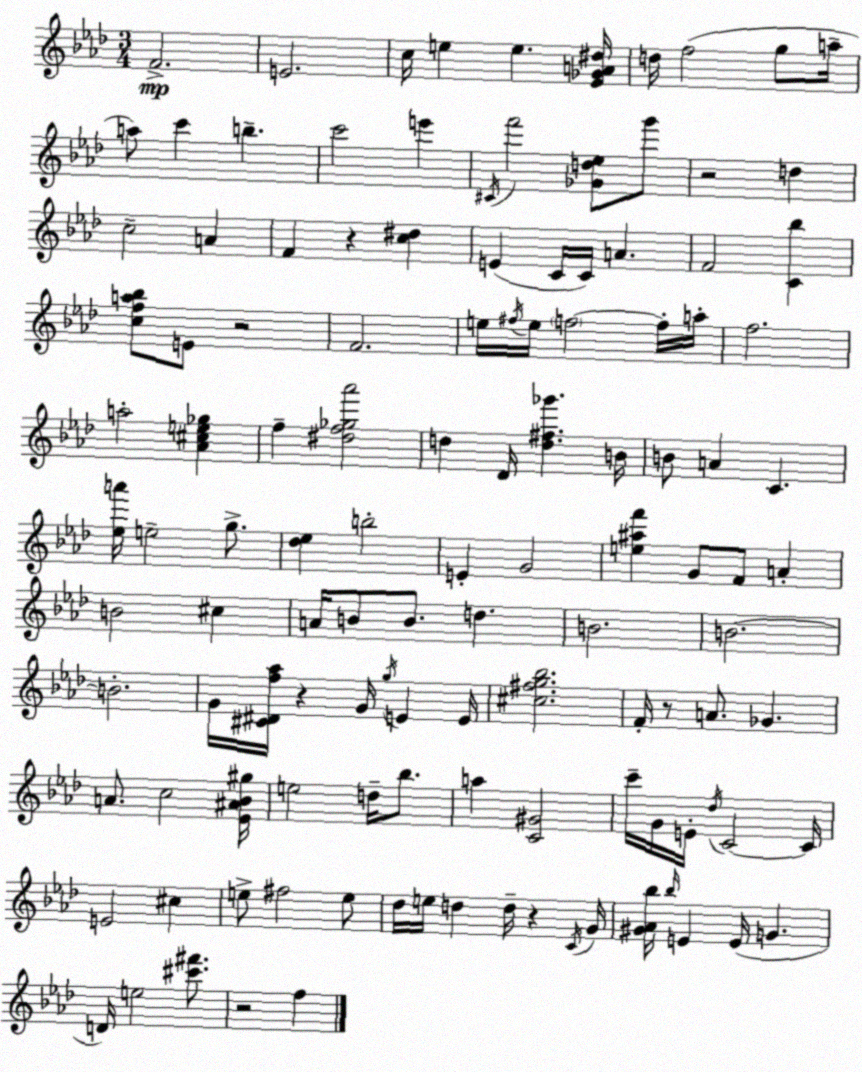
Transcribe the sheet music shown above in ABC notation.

X:1
T:
M:3/4
L:1/8
K:Fm
!mp!!accent!F6 | =E6 | c/2 =e2 =e3 [_E_G=A^d]/2 | =d/2 (f4 g !tenuto!=a/2 |
=a) c'2 !tenuto!=b3 | c'4 =e'2 | {/^C/2} f'4 [_G=de] =g' | z4 =d2 |
!tenuto!c4 =A2 | F2 z2 [c^d]2 | (=E2 C/2 C/2) =A3 | F4 [Cb]2 |
[cf=ab] =E z4 | F6 | =e/2 {/^f/2} =e/2 =f4- .=f/2 .=a/2 | f6 |
.=a4 [_A^c=e_g]2 | !tenuto!f2 [^df_ga']4 | =d2 _D/2 [=d^f_g']3 =B/2 | =B =A2 C3 |
[e=a']/2 !tenuto!=e4 !accent!g3/2 | [de]2 .=b4 | .=E2 G4 | [=e^af']2 G F .=A2 |
=B4 ^c2 | =A/2 =B =B3/2 =d3 | =B6 | =B6- |
.=B6 | G/2 [^C^Dfa]/2 z2 G/2 {/g/2} =E2 =E/2 | [^c^fgb]6 | .F/2 z =A3/2 _G3 |
=A3/2 c4 [E^AB^g]/2 | =e4 !tenuto!=d/2 b3/2 | =a2 [C^G]4 | !tenuto!c'/2 G/2 .=E/2 {/d/2} C4- C/2 |
=E4 ^c2 | !accent!=e ^f4 =e | d/2 =e/2 =d2 !tenuto!=d/2 z2 {/C/2} G/2 | [^GAb]/2 {b/2} =E2 (=E/2 =G3 |
=D/2) =e4 [^c'^f']3/2 | z4 f2 |]